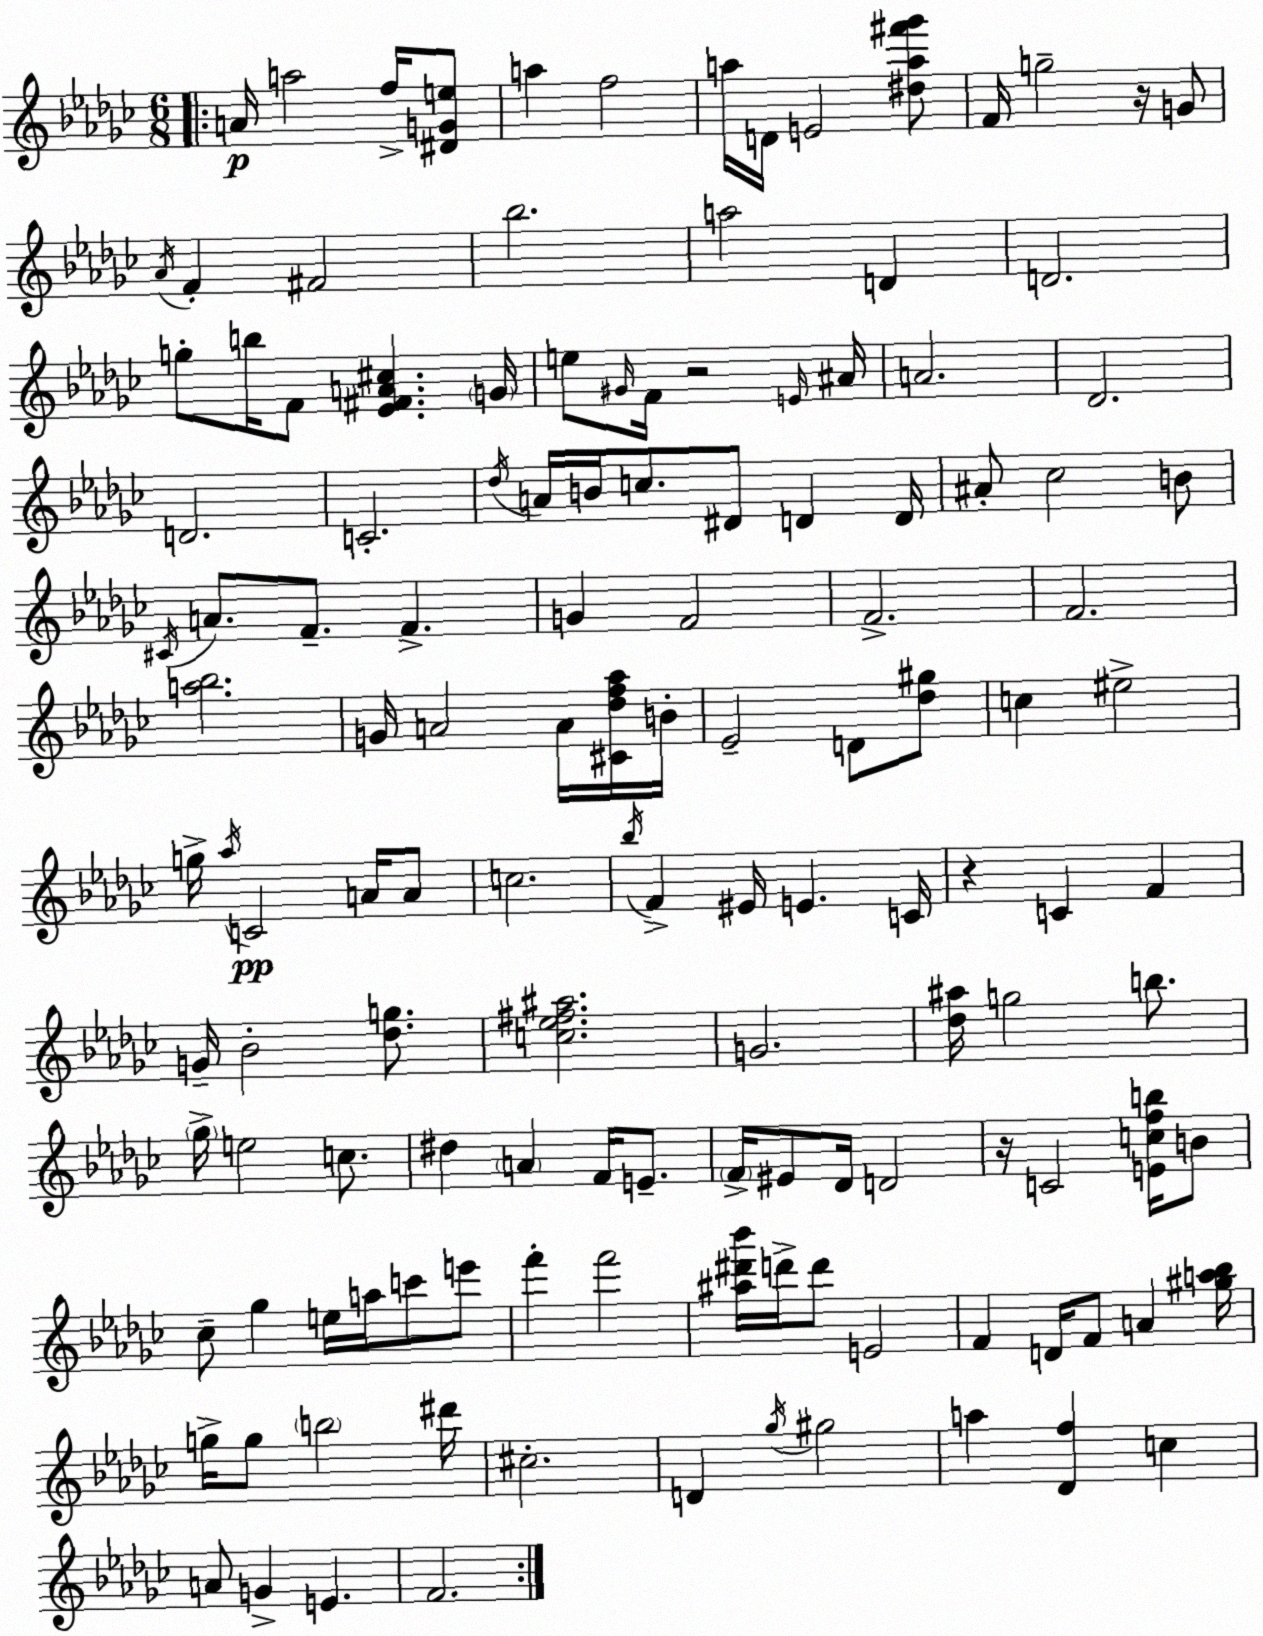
X:1
T:
M:6/8
L:1/8
K:Ebm
|: !p!=A/2 =a4 !accent!f/2 [^D=G=e] | =a2 f4 | =a/2 =D/2 =E4 [^d=a^f'g'] | F/2 !tenuto!=g4 z/2 =G |
{/A/2} .F2 ^F4 | b6 | =a4 =D2 | =D6 |
.=g =b/2 F [E^F=A^c]3 =G/2 | =e {^G/2} F/2 z4 {=E/2} ^A/2 | =A6 | D6 |
=D6 | .=C6 | {/d/2} =A/2 =B/2 =c3/2 ^D =D2 =D/2 | .^A c4 =B |
{/^C/2} =A3/2 !tenuto!F3/2 !accent!F3 | =G2 F4 | !accent!F6 | F6 |
[=ab]6 | =G/2 =A4 =A/2 [^Cdf_a]/2 .=B/2 | !tenuto!E4 =D [_d^g] | =c2 !accent!^e4 |
!accent!=g/2 {/a/2} !pp!=C4 =A/2 =A | =c6 | {/b/2} !accent!F2 ^E/2 =E3 =C/2 | z2 =C2 F2 |
!tenuto!=G/2 .B4 [d=g]3/2 | [=ce^f^a]6 | =G6 | [d^a]/2 =g4 =b3/2 |
!accent!g/2 =e4 =c3/2 | ^d2 =A2 F/2 !tenuto!=E3/2 | !accent!F/2 ^E D/2 =D4 | z/2 =C4 [=E=cf=b]/2 =B |
!tenuto!c g2 =e/2 =a/2 =c' =e' | .f'2 f'4 | [^a^d'b']/2 !accent!=d'/2 =d' =E4 | F2 =D/2 F =A2 [^g=ab]/2 |
!accent!=g/2 =g =b4 ^d'/2 | .^c6 | =D2 {/g/2} ^g4 | =a2 [Df]2 =c2 |
=A !accent!=G2 =E3 | F6 :|